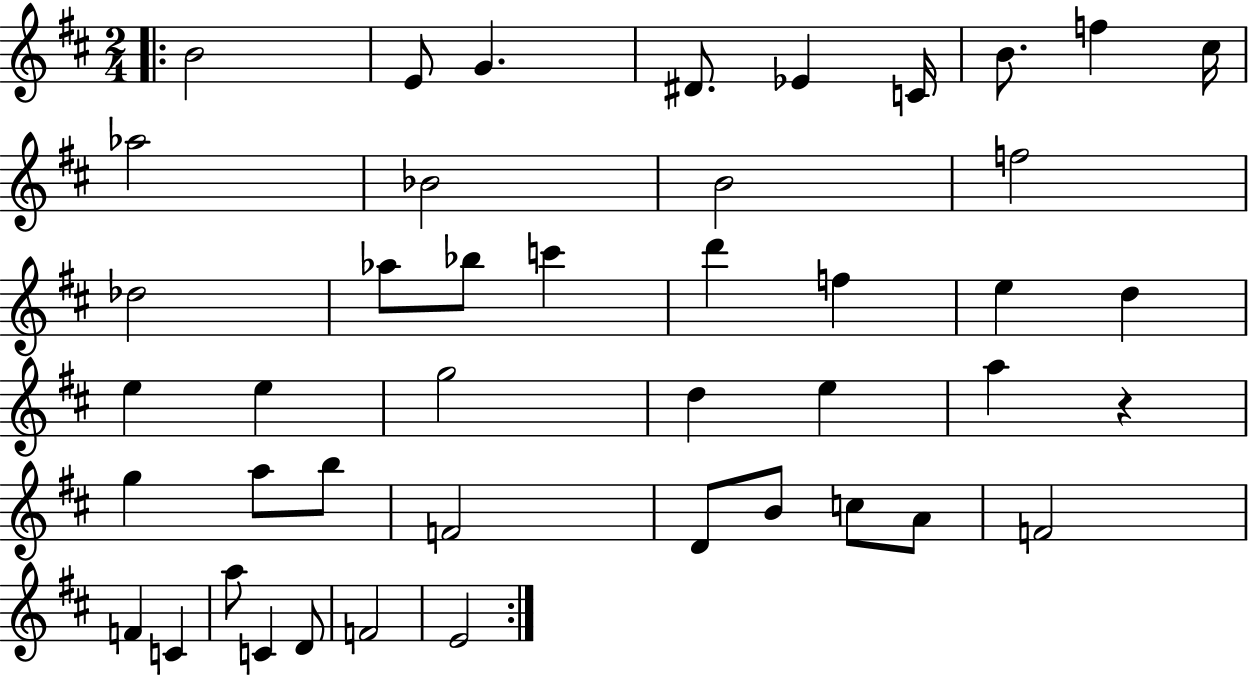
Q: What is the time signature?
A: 2/4